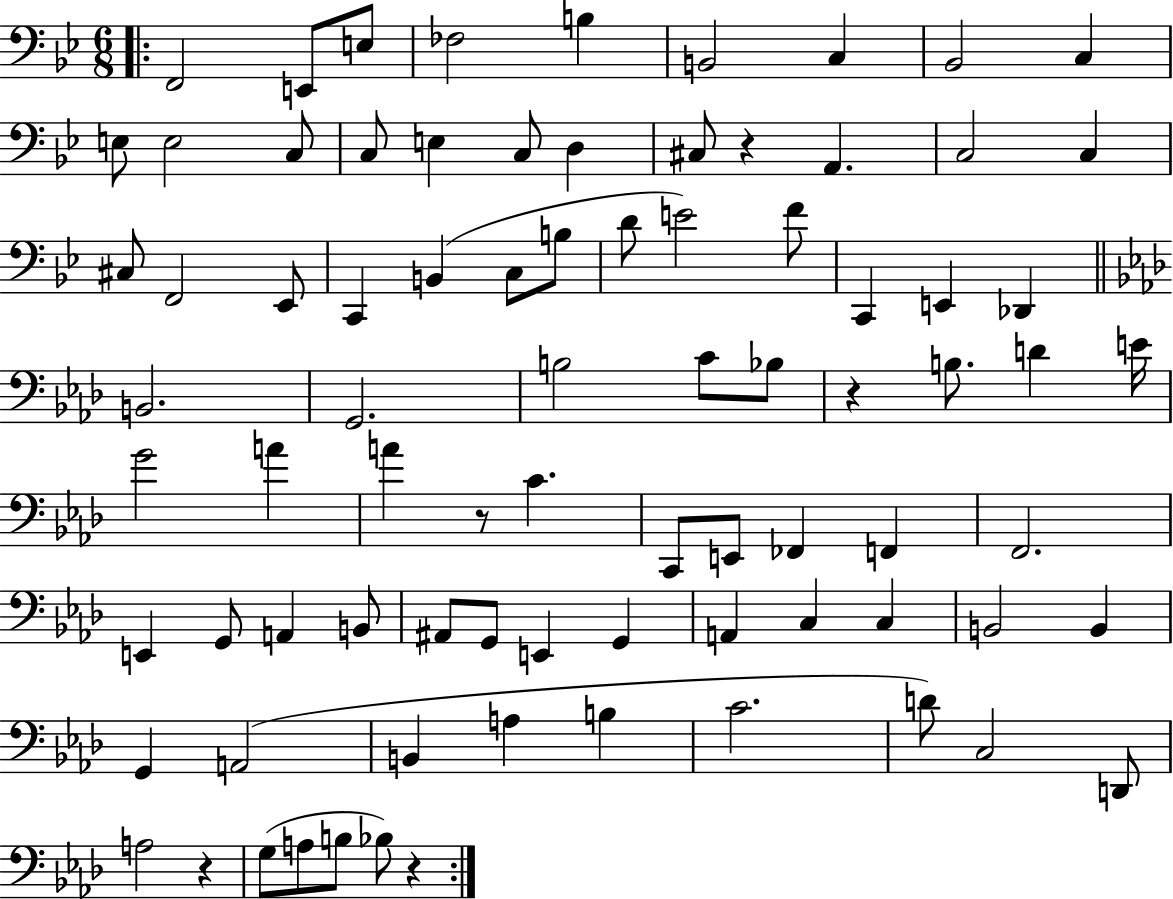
{
  \clef bass
  \numericTimeSignature
  \time 6/8
  \key bes \major
  \repeat volta 2 { \bar ".|:" f,2 e,8 e8 | fes2 b4 | b,2 c4 | bes,2 c4 | \break e8 e2 c8 | c8 e4 c8 d4 | cis8 r4 a,4. | c2 c4 | \break cis8 f,2 ees,8 | c,4 b,4( c8 b8 | d'8 e'2) f'8 | c,4 e,4 des,4 | \break \bar "||" \break \key aes \major b,2. | g,2. | b2 c'8 bes8 | r4 b8. d'4 e'16 | \break g'2 a'4 | a'4 r8 c'4. | c,8 e,8 fes,4 f,4 | f,2. | \break e,4 g,8 a,4 b,8 | ais,8 g,8 e,4 g,4 | a,4 c4 c4 | b,2 b,4 | \break g,4 a,2( | b,4 a4 b4 | c'2. | d'8) c2 d,8 | \break a2 r4 | g8( a8 b8 bes8) r4 | }
}